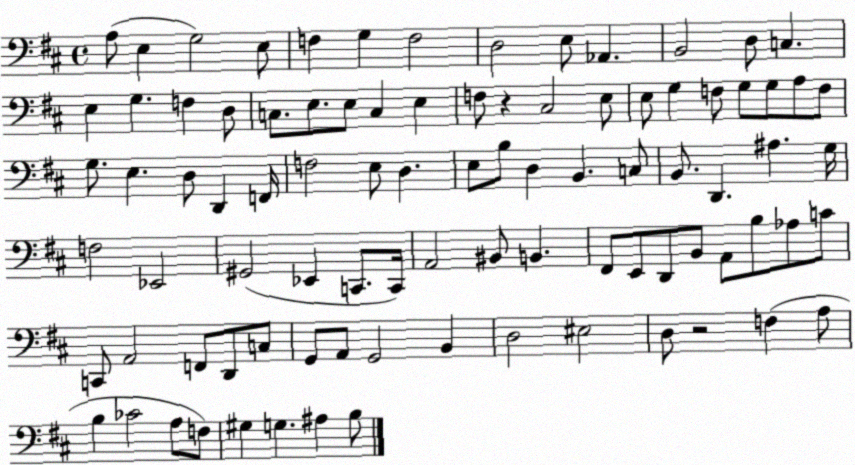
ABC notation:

X:1
T:
M:C
L:1/8
K:D clef=bass
(A, E,2 G,4) E, | =F,2 G,2 =F,4 | D,4 E, _A,,3 | B,,4 D, =C,3 |
E,2 G,3 =F,2 D, | =C,3/2 E,3/2 E, =C,2 E,2 | =F, z2 C,4 E, | E, G,2 =F, G, G, A, =F, |
G,3/2 E,3 D, D,,2 =F,,/2 | =F,4 E, D,3 | E, B, D,2 B,,3 =C, | B,,3/2 D,,3 ^A,3 G,/2 |
=F,4 _E,,4 | (^G,,4 _E,,2 =C,,3/2 =C,,/2) | A,,4 ^B,, =B,,3 | F,, E,, D,, B,, A,, B, _A, =C |
=C,, A,,4 =F,, D,, =C, | G,, A,, G,,4 B,,2 | D,4 ^E,4 | D, z4 (=F,2 A, |
B,2 _C4 A, =F,) | ^G,2 =G,3 ^A,2 B, |]